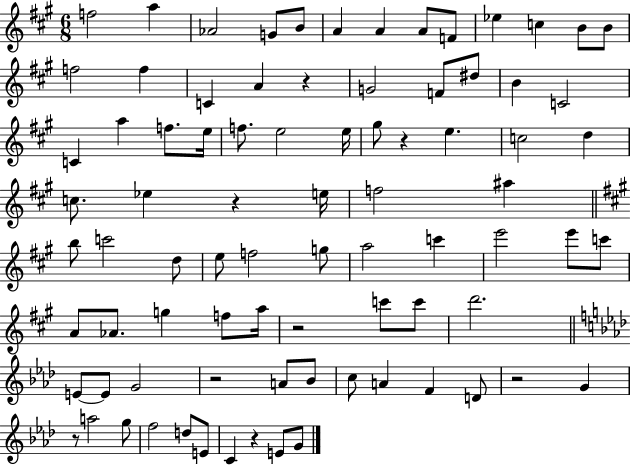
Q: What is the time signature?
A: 6/8